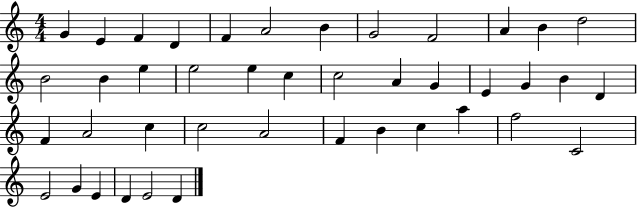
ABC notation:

X:1
T:
M:4/4
L:1/8
K:C
G2 E2 F2 D2 | F2 A4 B2 | G4 F4 | A2 B2 d4 |
B4 B2 e2 | e4 e2 c2 | c4 A2 G2 | E2 G2 B2 D2 |
F2 A4 c2 | c4 A4 | F2 B2 c2 a2 | f4 C4 |
E4 G2 E2 | D2 E4 D2 |]